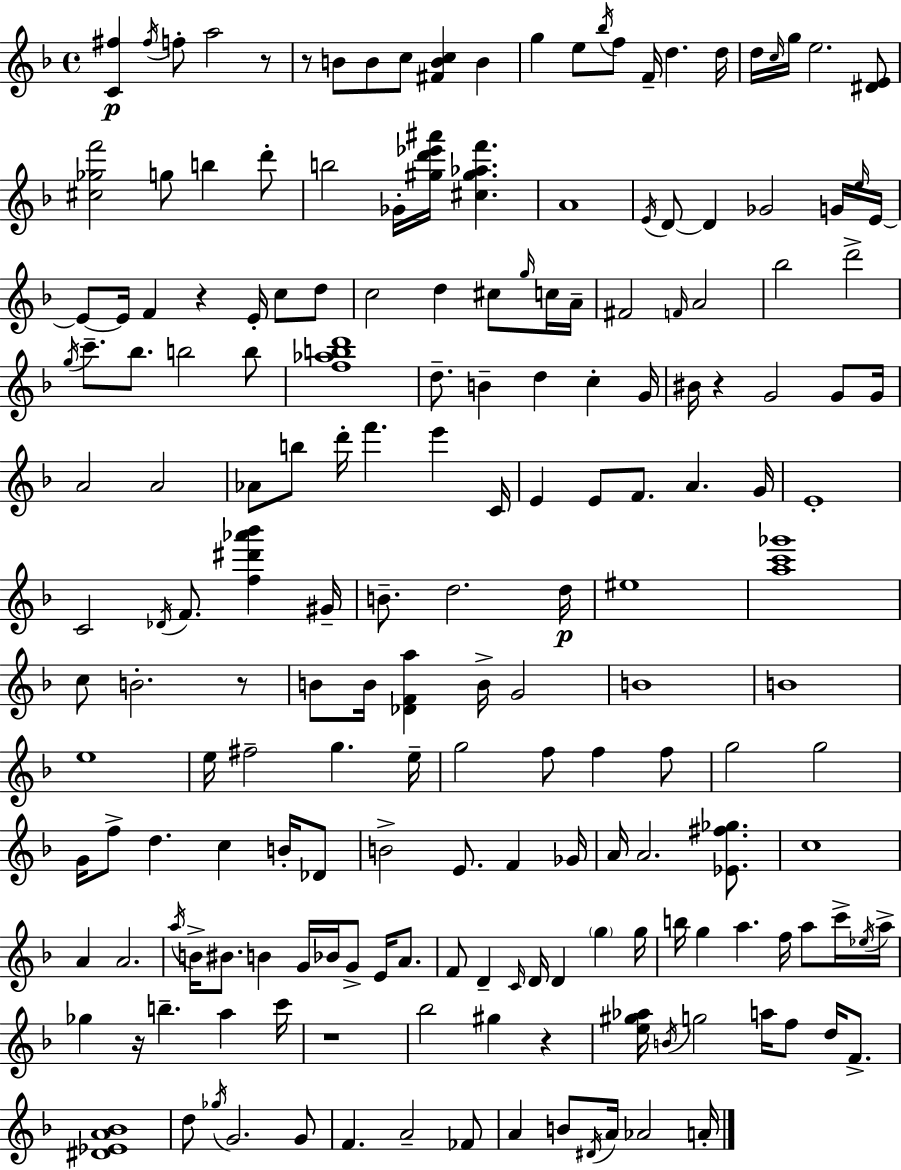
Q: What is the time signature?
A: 4/4